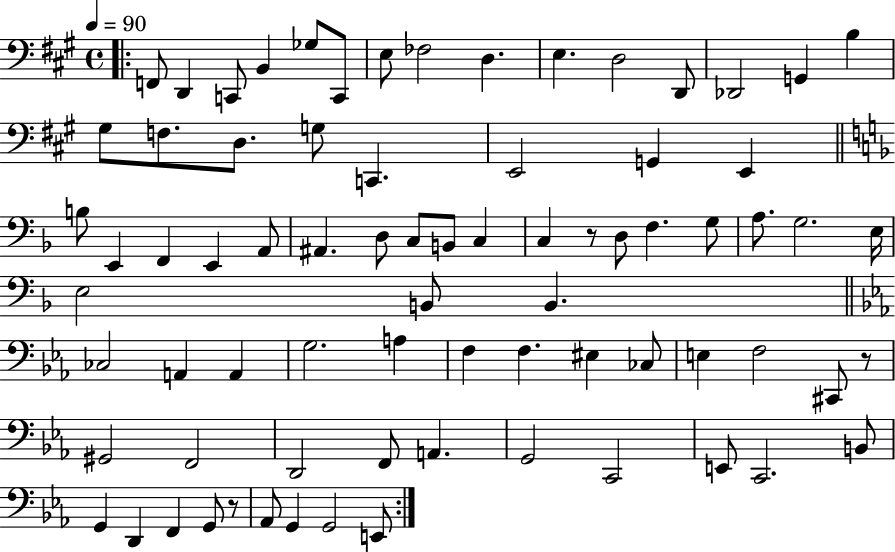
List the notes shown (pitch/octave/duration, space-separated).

F2/e D2/q C2/e B2/q Gb3/e C2/e E3/e Fb3/h D3/q. E3/q. D3/h D2/e Db2/h G2/q B3/q G#3/e F3/e. D3/e. G3/e C2/q. E2/h G2/q E2/q B3/e E2/q F2/q E2/q A2/e A#2/q. D3/e C3/e B2/e C3/q C3/q R/e D3/e F3/q. G3/e A3/e. G3/h. E3/s E3/h B2/e B2/q. Cb3/h A2/q A2/q G3/h. A3/q F3/q F3/q. E#3/q Cb3/e E3/q F3/h C#2/e R/e G#2/h F2/h D2/h F2/e A2/q. G2/h C2/h E2/e C2/h. B2/e G2/q D2/q F2/q G2/e R/e Ab2/e G2/q G2/h E2/e